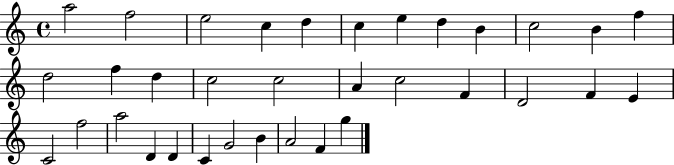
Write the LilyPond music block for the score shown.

{
  \clef treble
  \time 4/4
  \defaultTimeSignature
  \key c \major
  a''2 f''2 | e''2 c''4 d''4 | c''4 e''4 d''4 b'4 | c''2 b'4 f''4 | \break d''2 f''4 d''4 | c''2 c''2 | a'4 c''2 f'4 | d'2 f'4 e'4 | \break c'2 f''2 | a''2 d'4 d'4 | c'4 g'2 b'4 | a'2 f'4 g''4 | \break \bar "|."
}